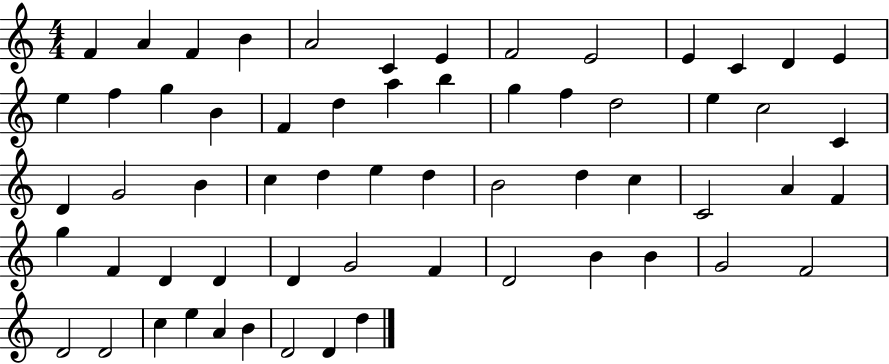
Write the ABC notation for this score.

X:1
T:
M:4/4
L:1/8
K:C
F2 A2 F2 B2 | A4 C2 E2 | F4 E4 | E2 C2 D2 E2 |
e2 f2 g2 B2 | F2 d2 a2 b2 | g2 f2 d4 | e2 c4 C2 |
D2 G4 B2 | c2 d2 e2 d2 | B4 d2 c2 | C4 A2 F2 |
g2 F2 D2 D2 | D2 G4 F2 | D4 B2 B2 | G4 F4 |
D4 D4 | c2 e2 A2 B2 | D4 D2 d2 |]